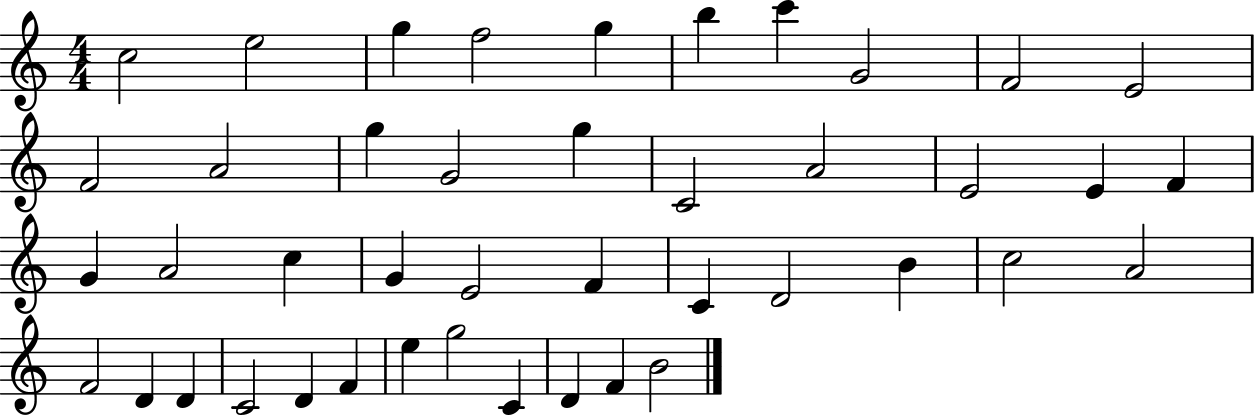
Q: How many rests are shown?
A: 0